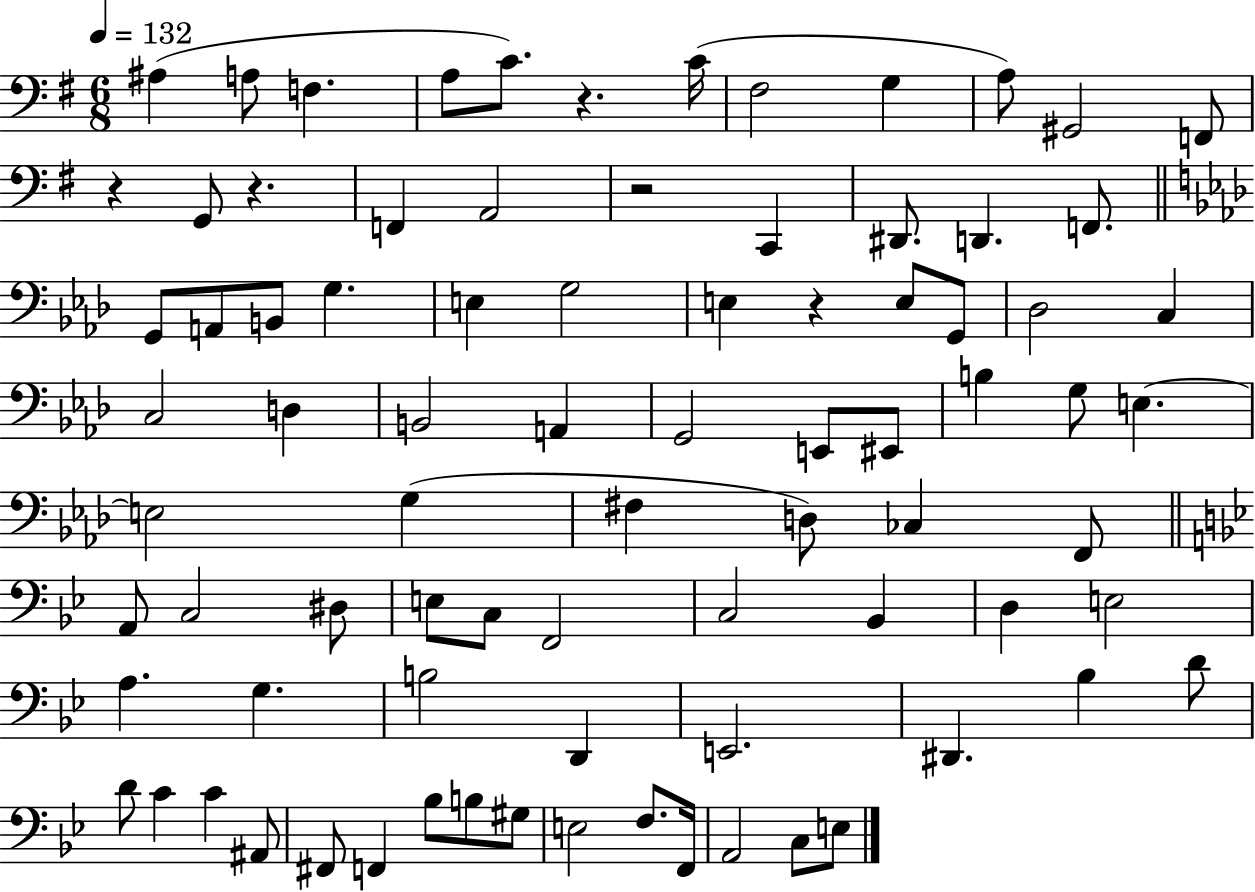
A#3/q A3/e F3/q. A3/e C4/e. R/q. C4/s F#3/h G3/q A3/e G#2/h F2/e R/q G2/e R/q. F2/q A2/h R/h C2/q D#2/e. D2/q. F2/e. G2/e A2/e B2/e G3/q. E3/q G3/h E3/q R/q E3/e G2/e Db3/h C3/q C3/h D3/q B2/h A2/q G2/h E2/e E#2/e B3/q G3/e E3/q. E3/h G3/q F#3/q D3/e Cb3/q F2/e A2/e C3/h D#3/e E3/e C3/e F2/h C3/h Bb2/q D3/q E3/h A3/q. G3/q. B3/h D2/q E2/h. D#2/q. Bb3/q D4/e D4/e C4/q C4/q A#2/e F#2/e F2/q Bb3/e B3/e G#3/e E3/h F3/e. F2/s A2/h C3/e E3/e